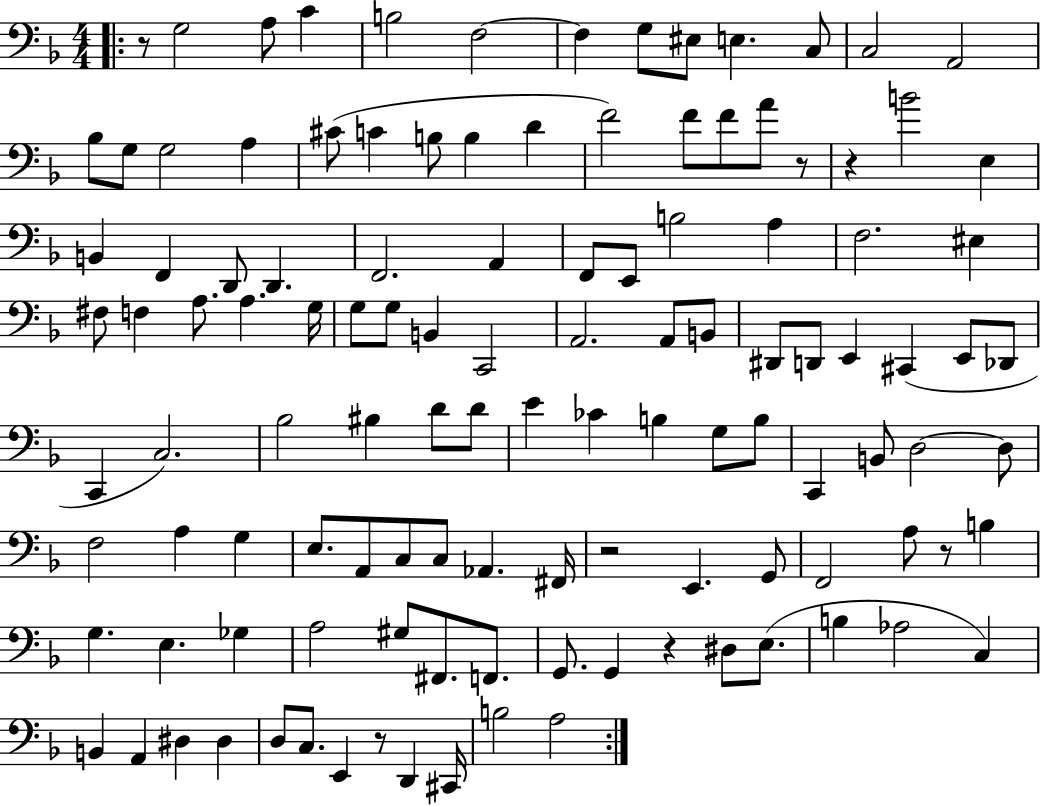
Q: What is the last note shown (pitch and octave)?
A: A3